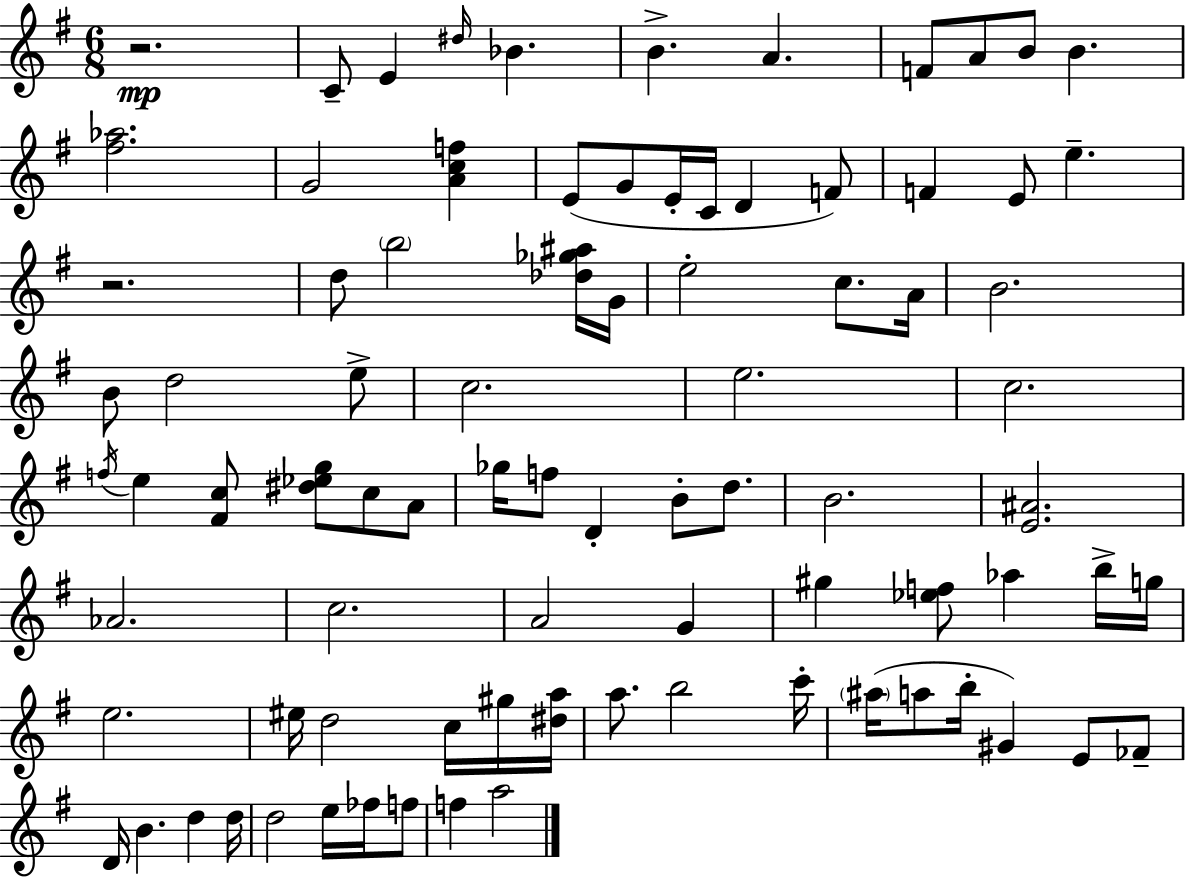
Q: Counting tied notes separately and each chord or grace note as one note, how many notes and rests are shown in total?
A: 85